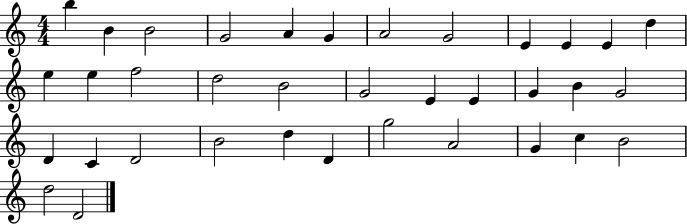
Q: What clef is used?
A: treble